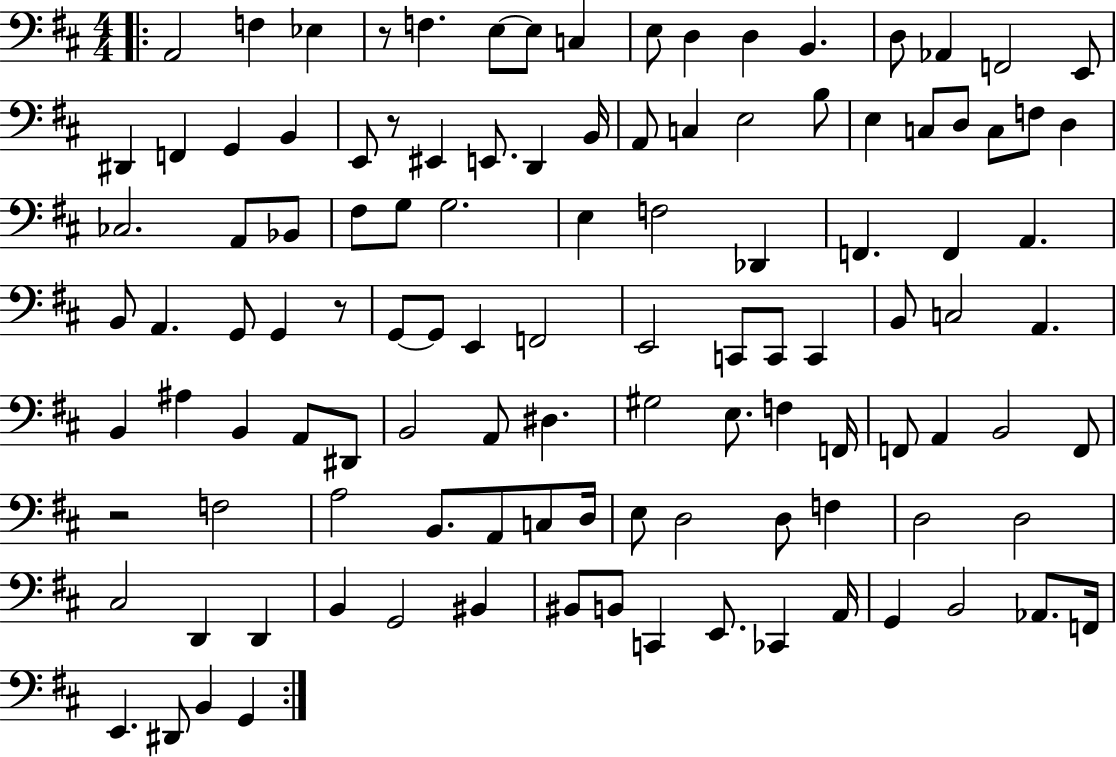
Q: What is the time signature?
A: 4/4